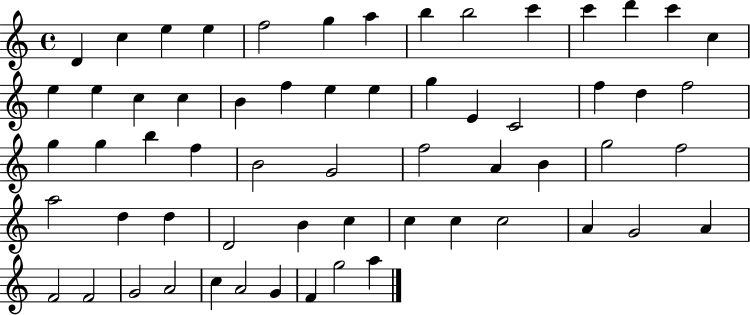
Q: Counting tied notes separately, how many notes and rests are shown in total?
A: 61